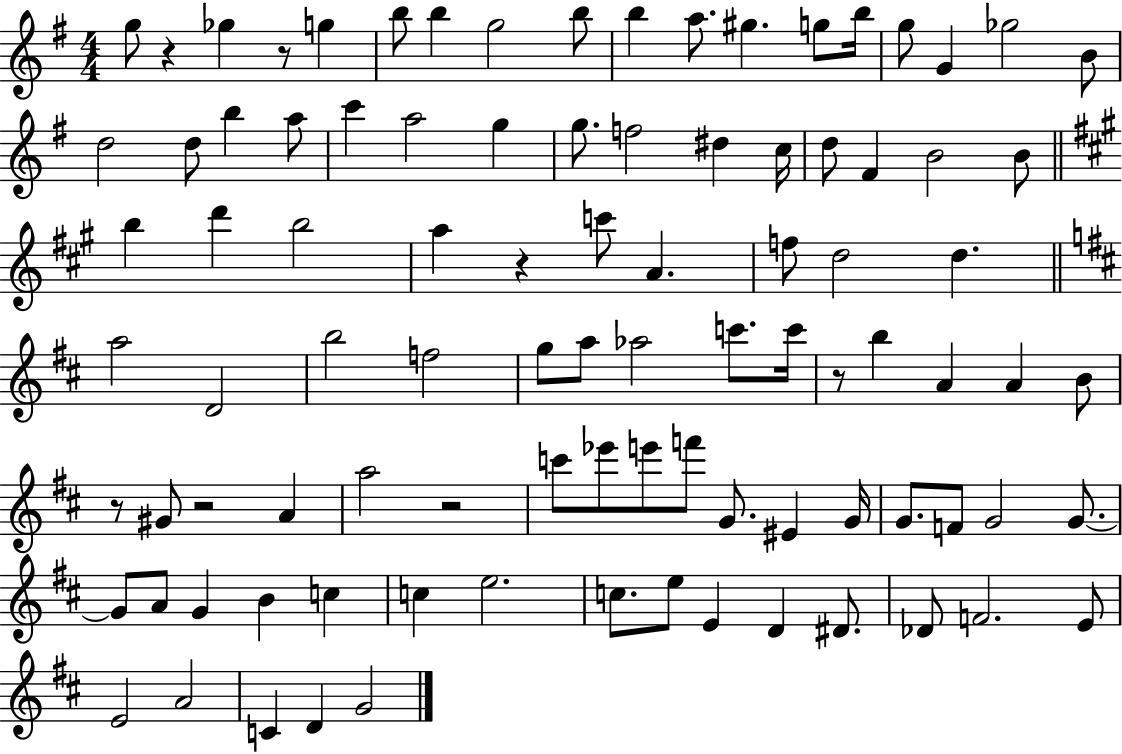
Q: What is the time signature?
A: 4/4